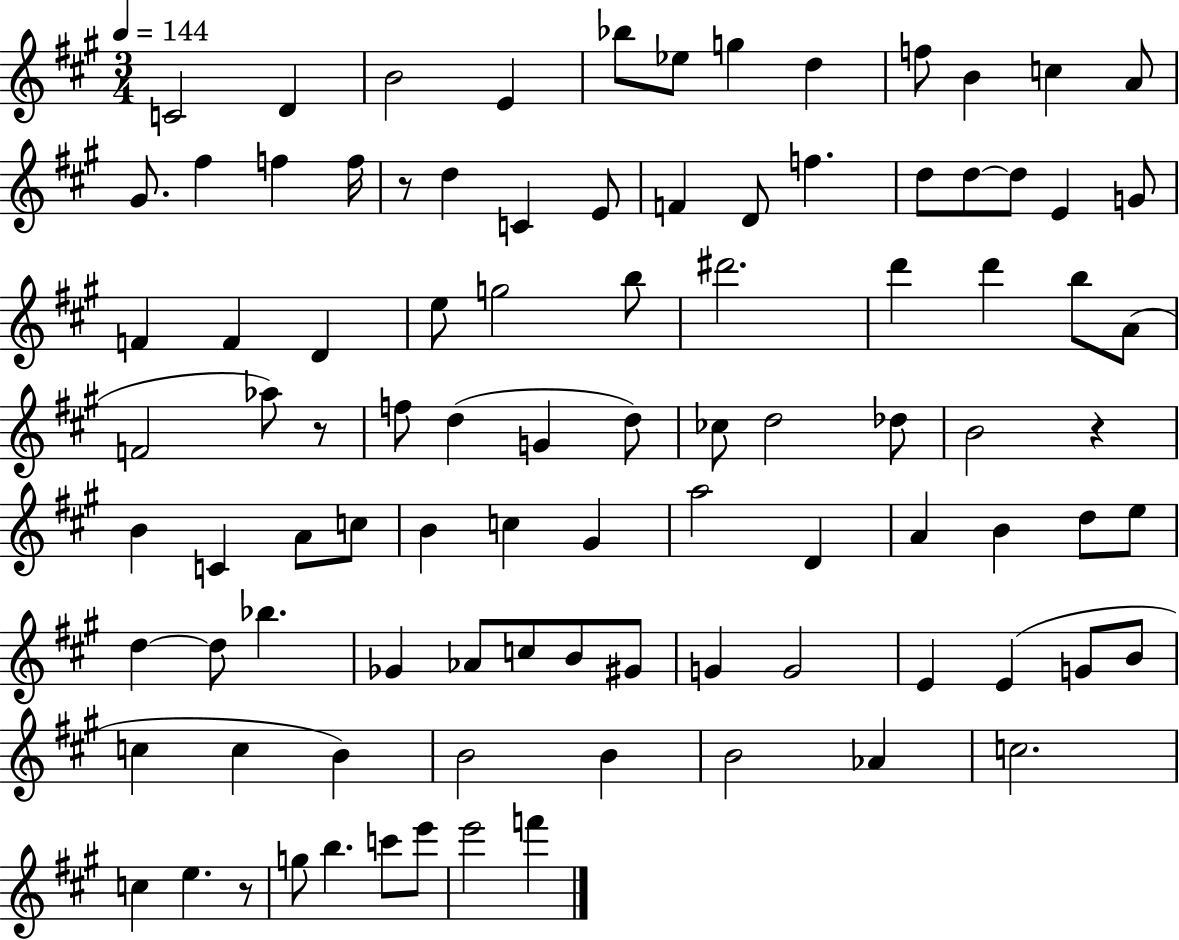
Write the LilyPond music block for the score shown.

{
  \clef treble
  \numericTimeSignature
  \time 3/4
  \key a \major
  \tempo 4 = 144
  c'2 d'4 | b'2 e'4 | bes''8 ees''8 g''4 d''4 | f''8 b'4 c''4 a'8 | \break gis'8. fis''4 f''4 f''16 | r8 d''4 c'4 e'8 | f'4 d'8 f''4. | d''8 d''8~ d''8 e'4 g'8 | \break f'4 f'4 d'4 | e''8 g''2 b''8 | dis'''2. | d'''4 d'''4 b''8 a'8( | \break f'2 aes''8) r8 | f''8 d''4( g'4 d''8) | ces''8 d''2 des''8 | b'2 r4 | \break b'4 c'4 a'8 c''8 | b'4 c''4 gis'4 | a''2 d'4 | a'4 b'4 d''8 e''8 | \break d''4~ d''8 bes''4. | ges'4 aes'8 c''8 b'8 gis'8 | g'4 g'2 | e'4 e'4( g'8 b'8 | \break c''4 c''4 b'4) | b'2 b'4 | b'2 aes'4 | c''2. | \break c''4 e''4. r8 | g''8 b''4. c'''8 e'''8 | e'''2 f'''4 | \bar "|."
}